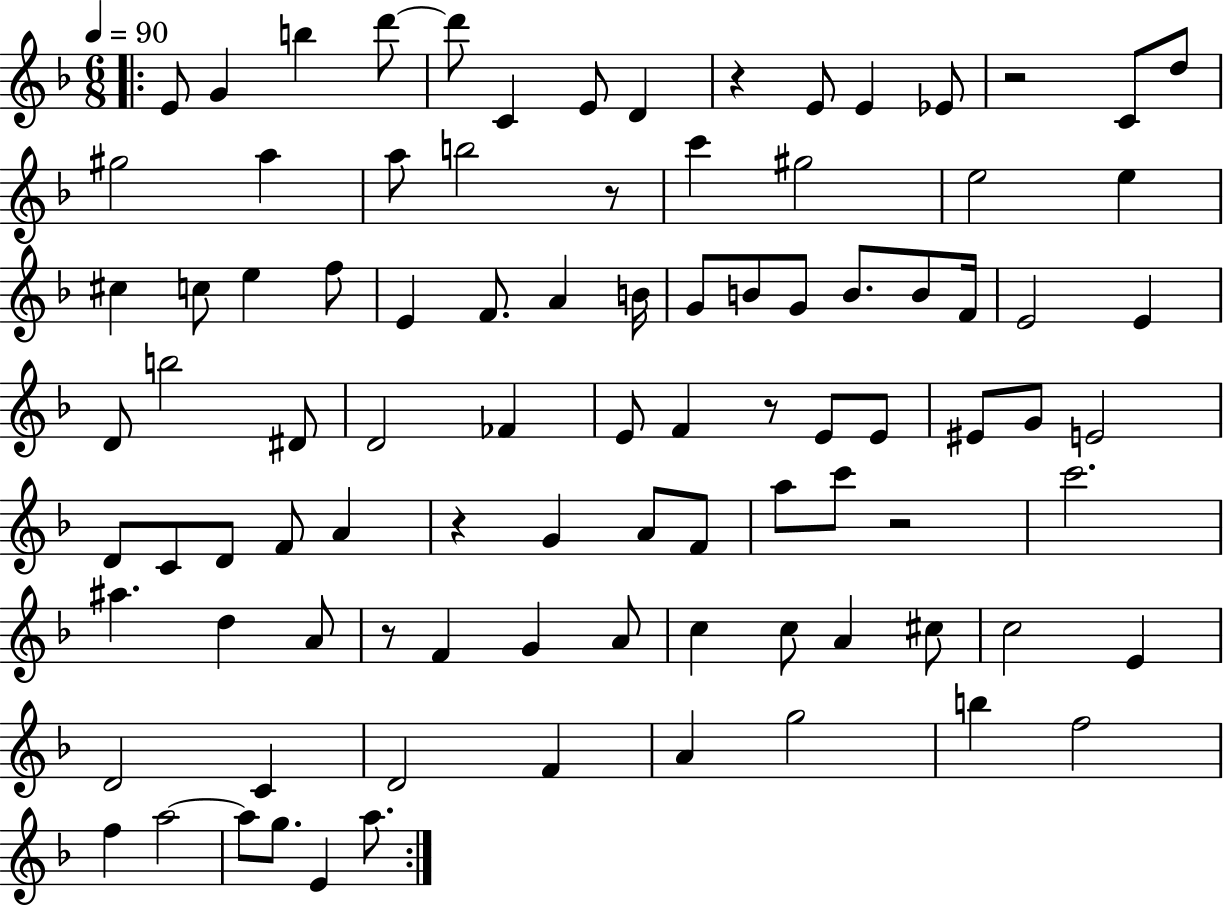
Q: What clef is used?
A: treble